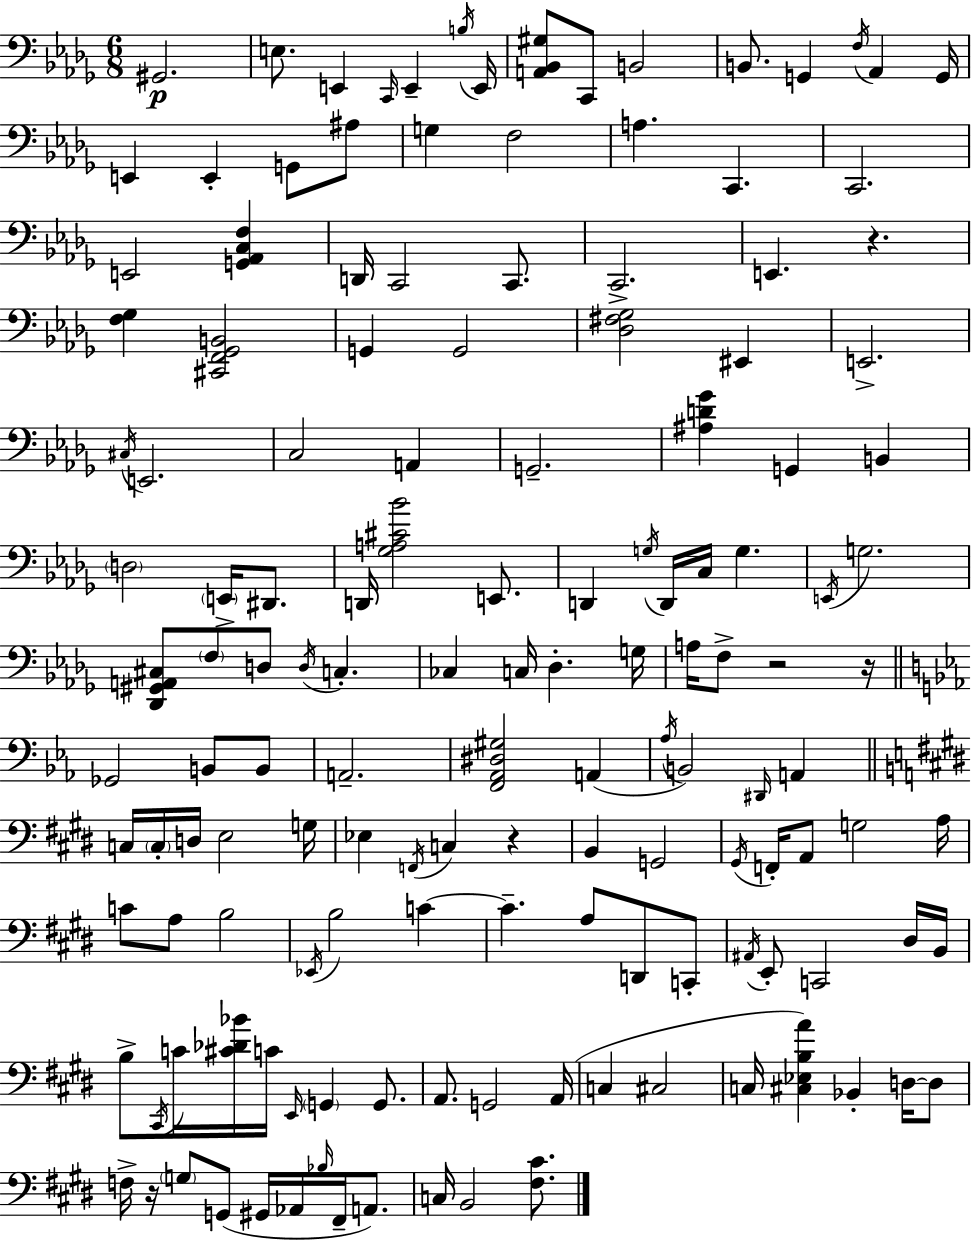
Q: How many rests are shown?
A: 5